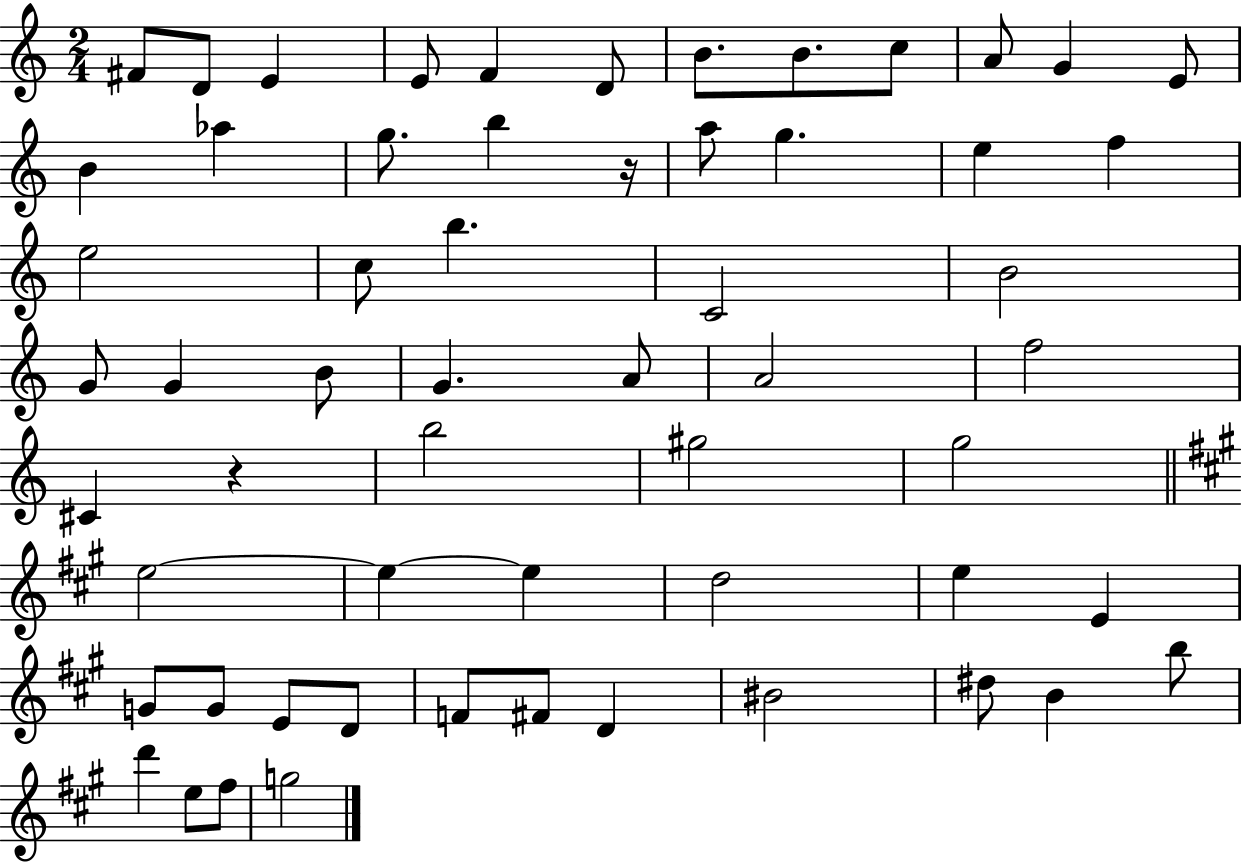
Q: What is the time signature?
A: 2/4